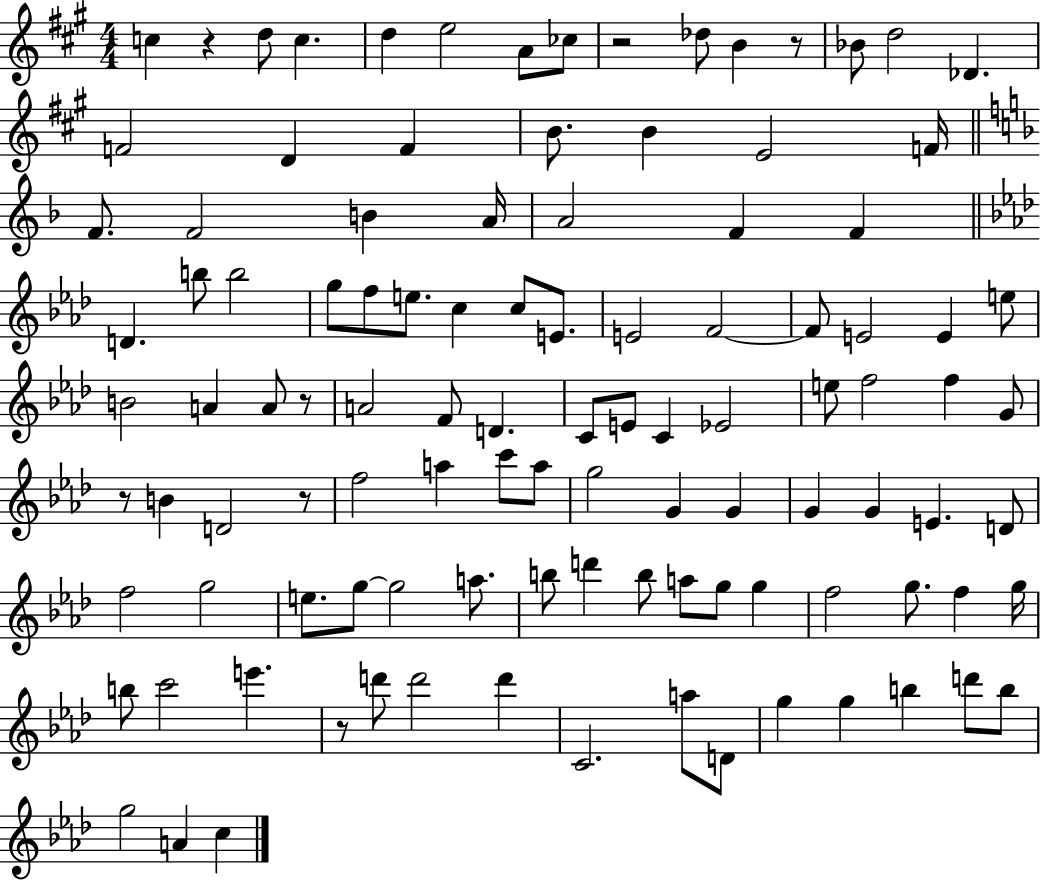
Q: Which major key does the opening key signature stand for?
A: A major